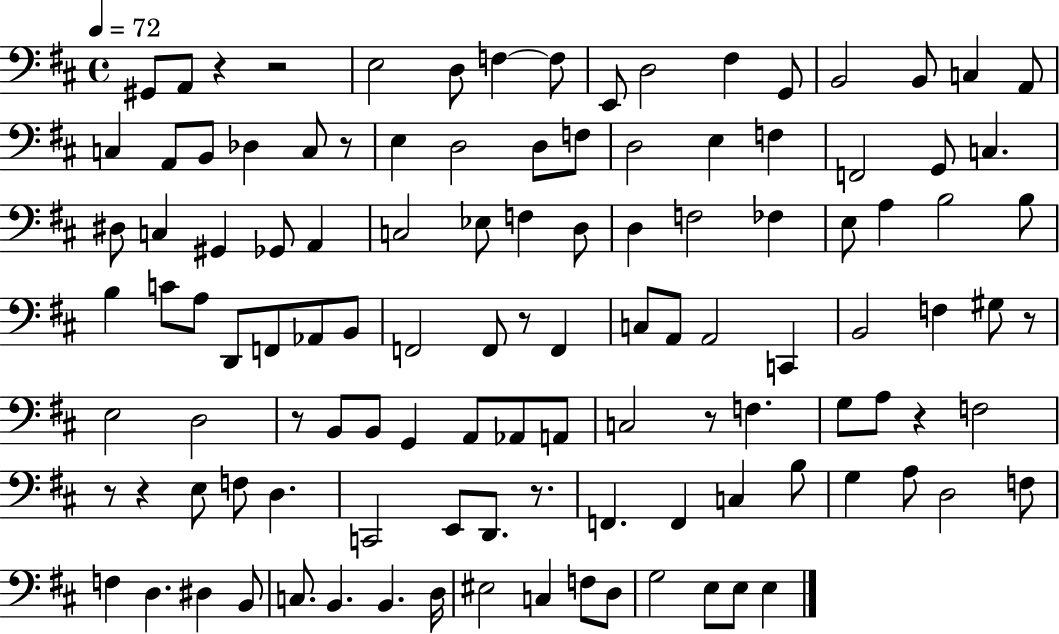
{
  \clef bass
  \time 4/4
  \defaultTimeSignature
  \key d \major
  \tempo 4 = 72
  gis,8 a,8 r4 r2 | e2 d8 f4~ f8 | e,8 d2 fis4 g,8 | b,2 b,8 c4 a,8 | \break c4 a,8 b,8 des4 c8 r8 | e4 d2 d8 f8 | d2 e4 f4 | f,2 g,8 c4. | \break dis8 c4 gis,4 ges,8 a,4 | c2 ees8 f4 d8 | d4 f2 fes4 | e8 a4 b2 b8 | \break b4 c'8 a8 d,8 f,8 aes,8 b,8 | f,2 f,8 r8 f,4 | c8 a,8 a,2 c,4 | b,2 f4 gis8 r8 | \break e2 d2 | r8 b,8 b,8 g,4 a,8 aes,8 a,8 | c2 r8 f4. | g8 a8 r4 f2 | \break r8 r4 e8 f8 d4. | c,2 e,8 d,8. r8. | f,4. f,4 c4 b8 | g4 a8 d2 f8 | \break f4 d4. dis4 b,8 | c8. b,4. b,4. d16 | eis2 c4 f8 d8 | g2 e8 e8 e4 | \break \bar "|."
}